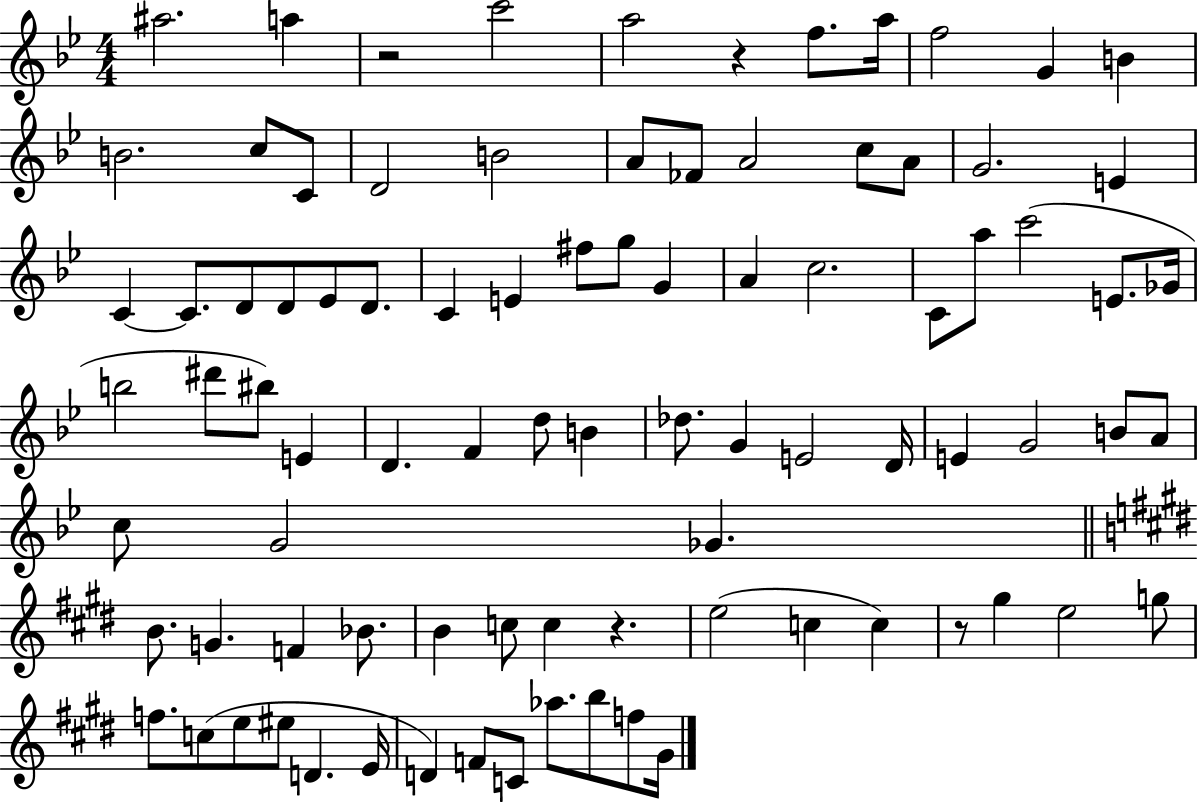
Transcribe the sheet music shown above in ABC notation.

X:1
T:
M:4/4
L:1/8
K:Bb
^a6 =a2 | z4 c'4 | a4 z2 f3/2 a/2 | f4 G2 =B2 |
=B6 c C | D4 =B4 | A _F A4 c A | G6 =E2 |
C2- C3/2 D D E D3/2 | C2 =E2 ^f g G2 | A2 c6 | C a (c'4 =E3/2 _G/2 |
=b4 ^d' ^b) =E2 | D3 F2 d =B2 | _d3/2 G2 =E4 =D/2 | =E2 G4 =B A |
c G4 _G3 ||
K:E
B3/2 =G3 =F2 _B3/2 | B2 =c =c2 z3 | (e4 =c2 =c2) | z g2 e4 =g |
=f3/2 (=c e ^e =D3 =E/2 | =D2) =F =C _a3/2 b =f G/2 |]